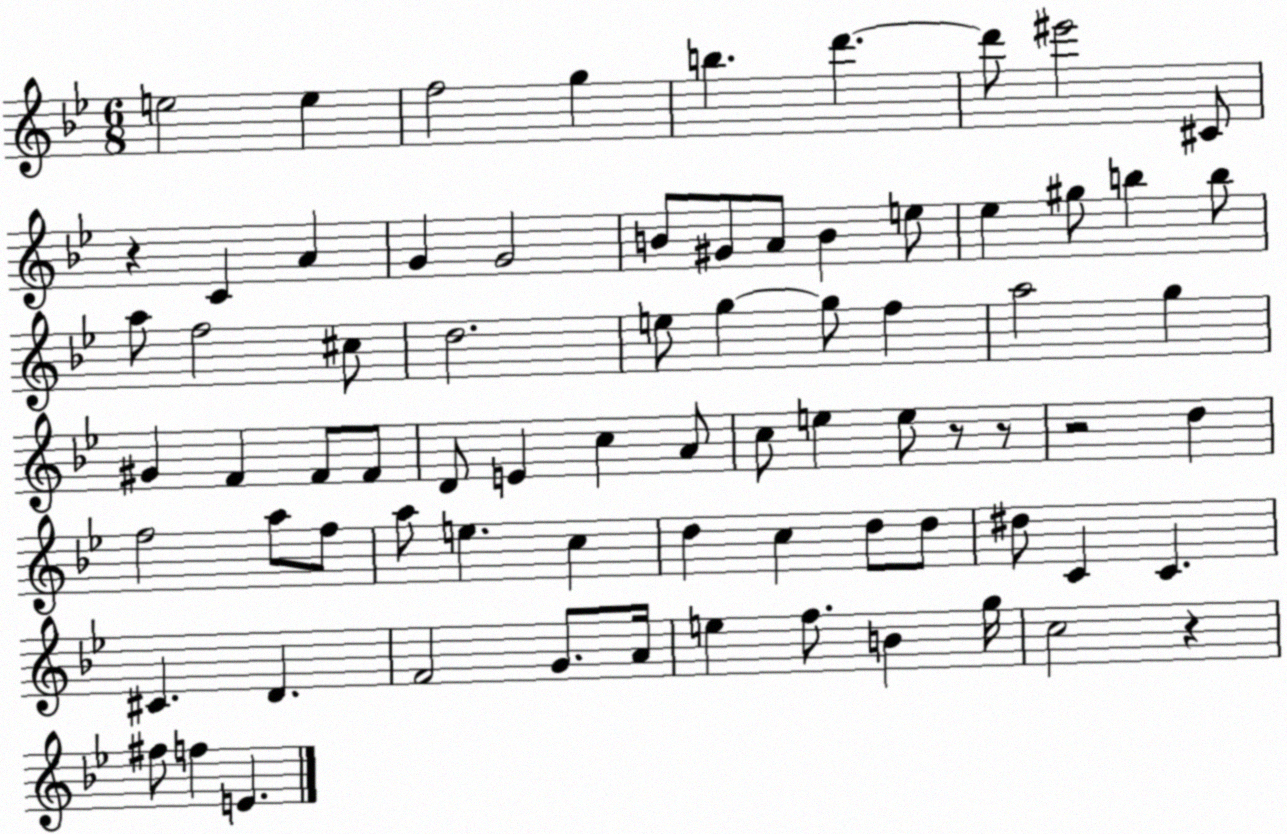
X:1
T:
M:6/8
L:1/8
K:Bb
=e4 =e2 | f4 g2 | =b3 d'3- | d' ^e'4 ^C |
z2 C2 A2 | G2 G4 | =B ^G A =B2 =e | e2 ^g =b2 =b |
a f4 ^c | d6 | =e g2- g f2 | a4 g2 |
^G2 F2 F F | D =E2 c2 A | c =e2 =e z z | z4 d2 |
f4 a f | a =e3 c2 | d2 c2 d d | ^d C2 C3 |
^C3 D3 | F4 G3/2 A/2 | =e2 f3/2 =B2 g/2 | c4 z2 |
^f =f2 =E3 |]